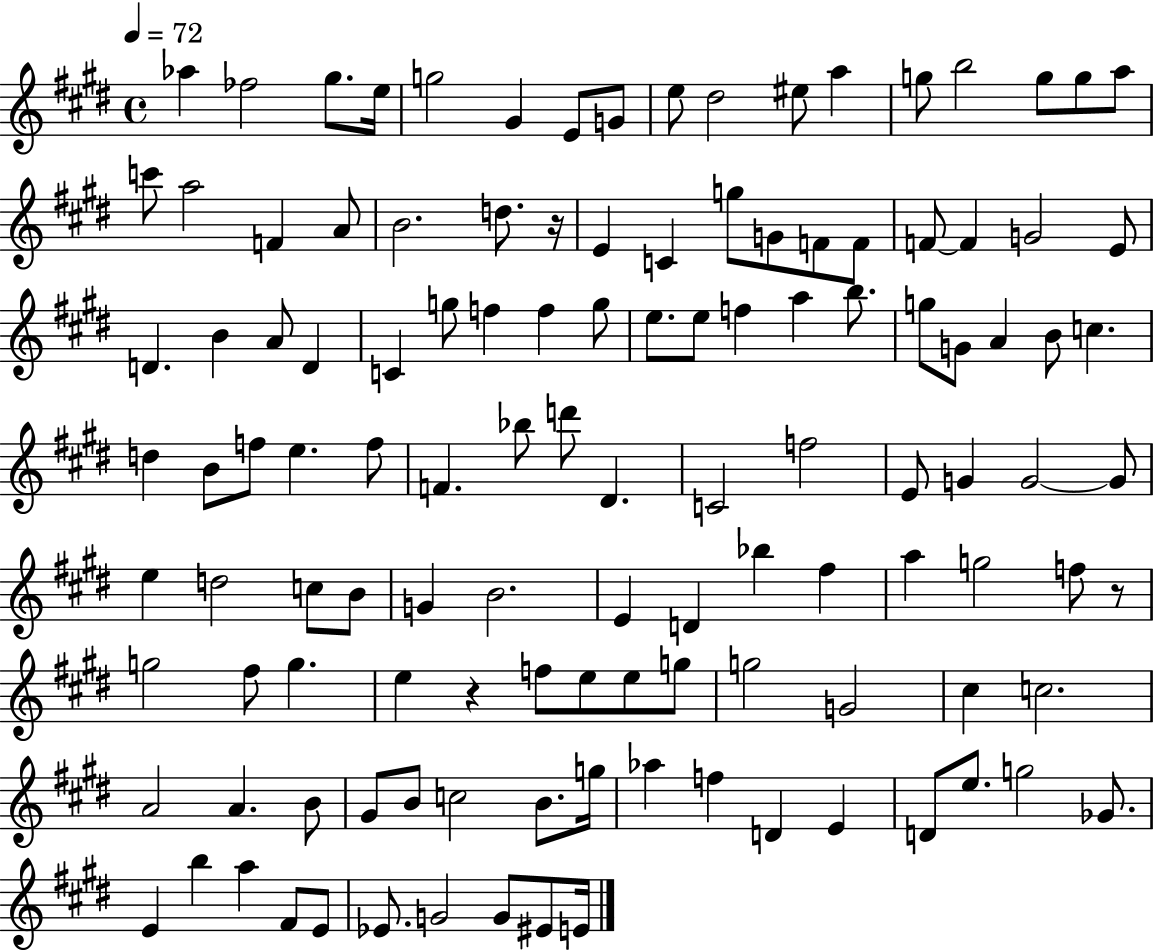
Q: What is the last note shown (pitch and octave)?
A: E4